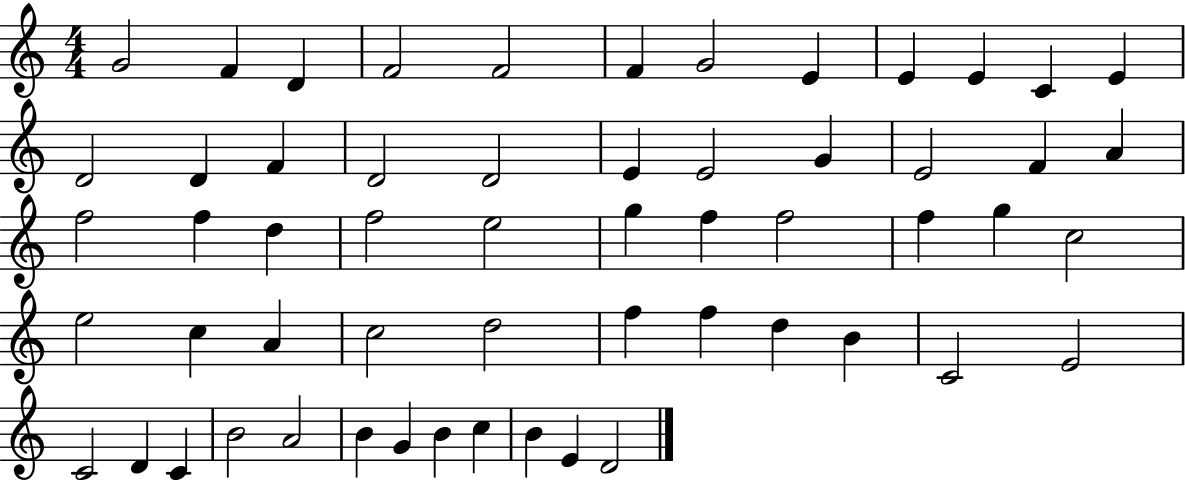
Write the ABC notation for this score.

X:1
T:
M:4/4
L:1/8
K:C
G4 F2 D2 | F4 F4 | F2 G4 E2 | E2 E2 C2 E2 |
D4 D2 F2 | D4 D4 | E2 E4 G2 | E4 F2 A2 |
f4 f2 d2 | f4 e4 | g2 f2 f4 | f2 g2 c4 |
e4 c2 A2 | c4 d4 | f2 f2 d2 B2 | C4 E4 |
C4 D2 C2 | B4 A4 | B2 G2 B2 c2 | B2 E2 D4 |]